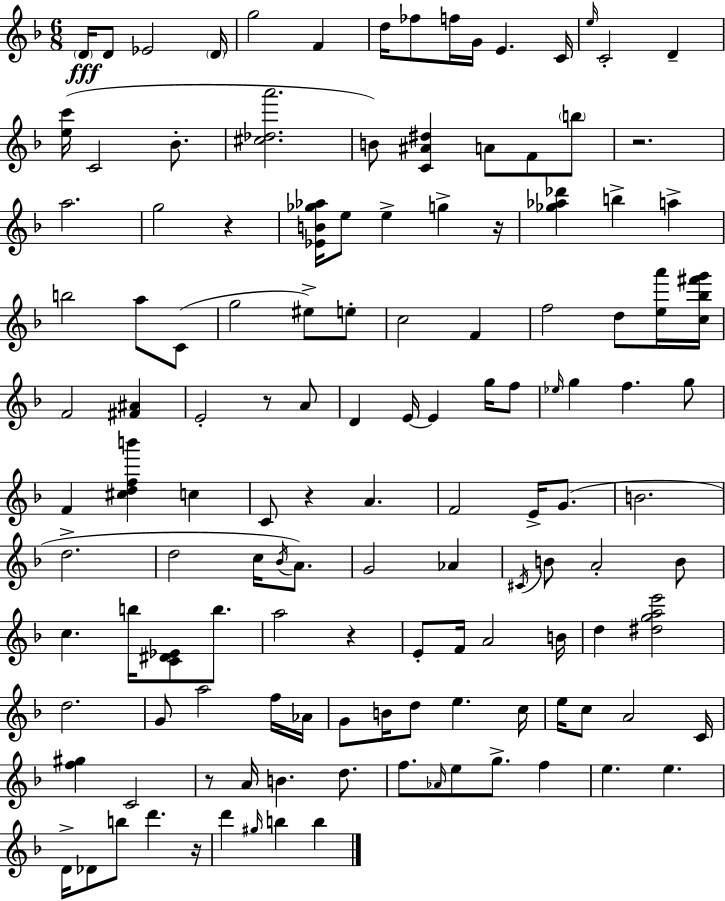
{
  \clef treble
  \numericTimeSignature
  \time 6/8
  \key f \major
  \parenthesize d'16\fff d'8 ees'2 \parenthesize d'16 | g''2 f'4 | d''16 fes''8 f''16 g'16 e'4. c'16 | \grace { e''16 } c'2-. d'4-- | \break <e'' c'''>16( c'2 bes'8.-. | <cis'' des'' a'''>2. | b'8) <c' ais' dis''>4 a'8 f'8 \parenthesize b''8 | r2. | \break a''2. | g''2 r4 | <ees' b' ges'' aes''>16 e''8 e''4-> g''4-> r16 | <ges'' aes'' des'''>4 b''4-> a''4-> | \break b''2 a''8 c'8( | g''2 eis''8->) e''8-. | c''2 f'4 | f''2 d''8 <e'' a'''>16 <c'' bes'' fis''' g'''>16 | \break f'2 <fis' ais'>4 | e'2-. r8 a'8 | d'4 e'16~ e'4 g''16 f''8 | \grace { ees''16 } g''4 f''4. g''8 | \break f'4 <cis'' d'' f'' b'''>4 c''4 | c'8 r4 a'4. | f'2 e'16-> g'8.( | b'2. | \break d''2.-> | d''2 c''16 \acciaccatura { bes'16 }) a'8. | g'2 aes'4 | \acciaccatura { cis'16 } b'8 a'2-. b'8 | \break c''4. b''16 <c' dis' ees'>8 b''8. | a''2 r4 | e'8-. f'16 a'2 b'16 | d''4 <dis'' g'' a'' e'''>2 | \break d''2. | g'8 a''2 f''16 aes'16 | g'8 b'16 d''8 e''4. c''16 | e''16 c''8 a'2 c'16 | \break <f'' gis''>4 c'2 | r8 a'16 b'4. d''8. | f''8. \grace { aes'16 } e''8 g''8.-> f''4 | e''4. e''4. | \break d'16-> des'8 b''8 d'''4. r16 | d'''4 \grace { gis''16 } b''4 b''4 | \bar "|."
}